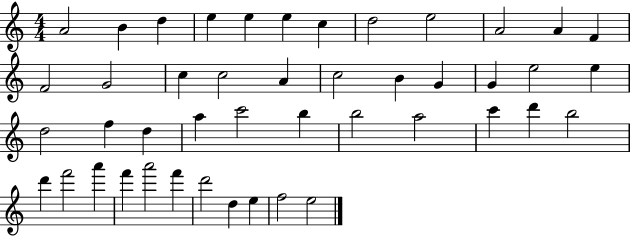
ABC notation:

X:1
T:
M:4/4
L:1/8
K:C
A4 B2 d2 | e2 e2 e2 c2 | d4 e4 | A4 A2 F2 |
F4 G4 | c2 c4 A2 | c4 B2 G2 | G2 e4 e2 |
d4 f2 d2 | a2 c'4 b2 | b4 a4 | c'2 d'2 b4 |
d'2 f'4 a'2 | f'2 a'4 f'2 | d'4 d2 e2 | f4 e4 |]